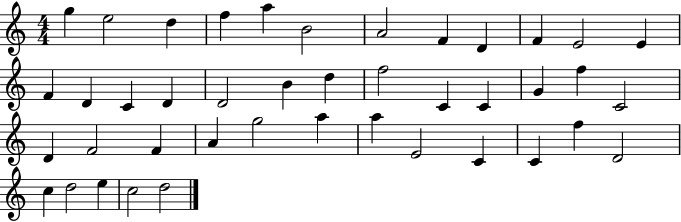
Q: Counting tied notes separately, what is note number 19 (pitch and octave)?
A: D5